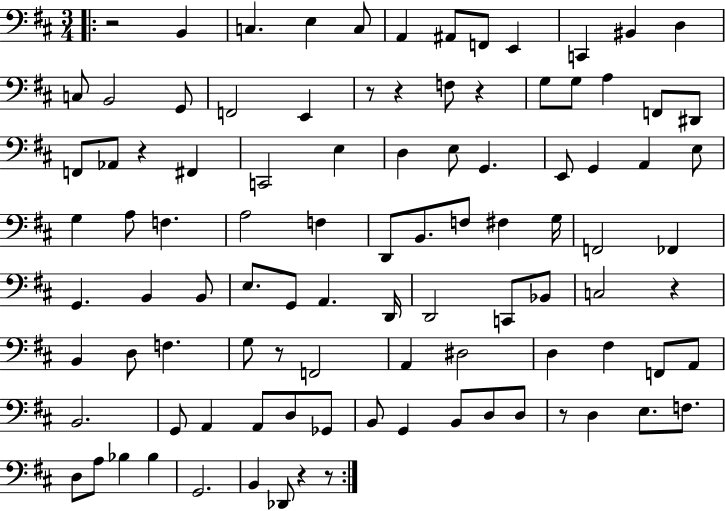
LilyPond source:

{
  \clef bass
  \numericTimeSignature
  \time 3/4
  \key d \major
  \repeat volta 2 { \bar ".|:" r2 b,4 | c4. e4 c8 | a,4 ais,8 f,8 e,4 | c,4 bis,4 d4 | \break c8 b,2 g,8 | f,2 e,4 | r8 r4 f8 r4 | g8 g8 a4 f,8 dis,8 | \break f,8 aes,8 r4 fis,4 | c,2 e4 | d4 e8 g,4. | e,8 g,4 a,4 e8 | \break g4 a8 f4. | a2 f4 | d,8 b,8. f8 fis4 g16 | f,2 fes,4 | \break g,4. b,4 b,8 | e8. g,8 a,4. d,16 | d,2 c,8 bes,8 | c2 r4 | \break b,4 d8 f4. | g8 r8 f,2 | a,4 dis2 | d4 fis4 f,8 a,8 | \break b,2. | g,8 a,4 a,8 d8 ges,8 | b,8 g,4 b,8 d8 d8 | r8 d4 e8. f8. | \break d8 a8 bes4 bes4 | g,2. | b,4 des,8 r4 r8 | }
}